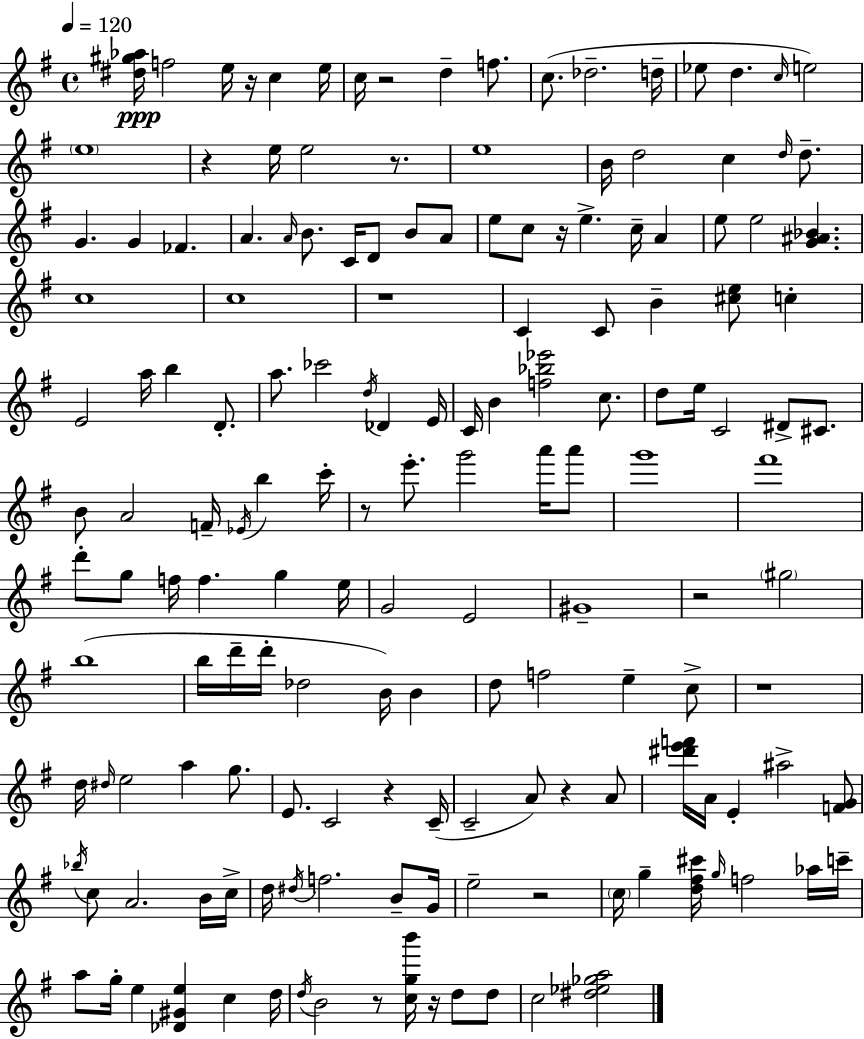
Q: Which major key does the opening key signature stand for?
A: G major